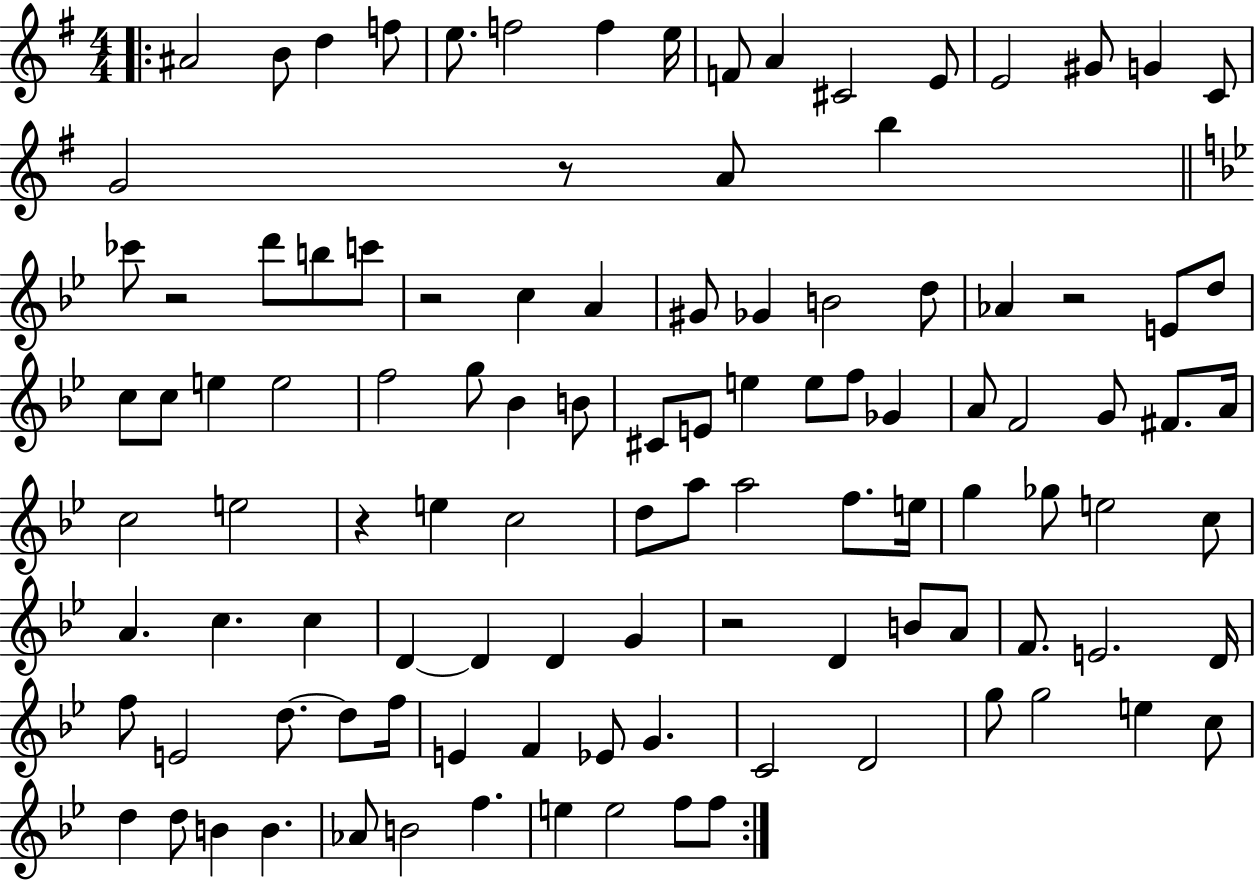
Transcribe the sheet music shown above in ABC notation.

X:1
T:
M:4/4
L:1/8
K:G
|: ^A4 B d2 =f | e3/2 =f4 =f2 e/2 | =F A2 ^C4 E | E4 ^G =G2 C |
G4 z A b2 ||
K:Bb
_c' z4 d' =b =c' | z4 c2 A2 | ^G _G2 =B4 d | _A2 z4 =E d |
c c =e2 =e4 | f4 g B2 =B | ^C =E =e2 =e f _G2 | A F4 G ^F3/2 A/2 |
c4 =e4 | z2 =e2 c4 | d a a4 f3/2 =e/2 | g2 _g =e4 c |
A3 c3 c2 | D2- D2 D2 G2 | z4 D2 =B A | F3/2 =E6 D/2 |
f =E4 d3/2- d f/2 | =E2 F2 _E G3 | C4 D4 | g g4 =e2 c |
d2 d =B2 =B3 | _A =B4 f3 | =e2 =e4 f f :|